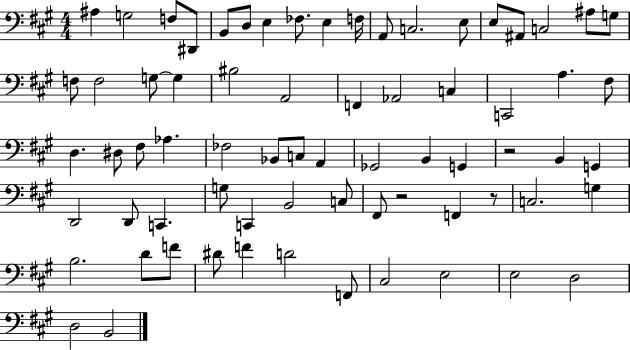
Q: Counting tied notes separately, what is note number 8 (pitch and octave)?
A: Fb3